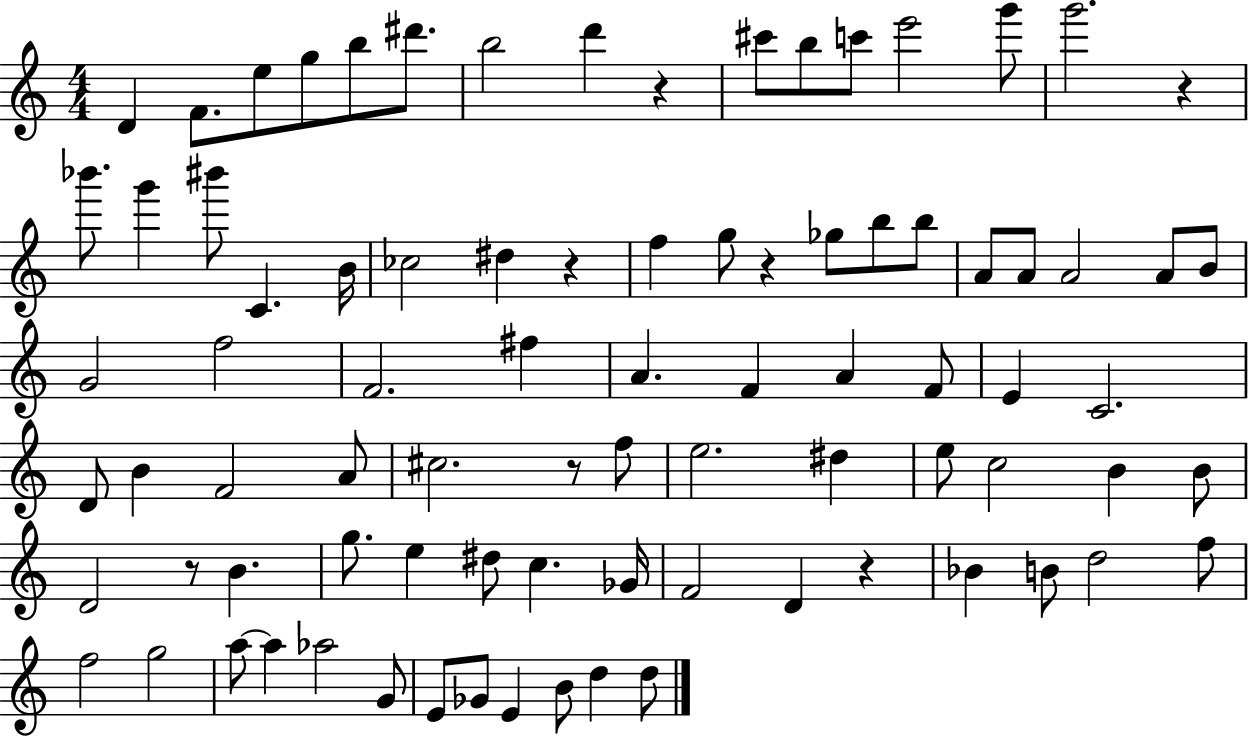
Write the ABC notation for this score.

X:1
T:
M:4/4
L:1/8
K:C
D2 F3/2 e g b ^d'3/2 | b4 d'2 z2 | ^c' b =c' e'4 g' | g'6 z2 |
_b'3/2 g'2 ^b' C3 =B/2 | _c4 ^d2 z2 | f2 g z2 _g b b | A A A4 A B |
G4 f4 | F6 ^f2 | A3 F2 A2 F | E2 C6 |
D B2 F4 A | ^c6 z f | e6 ^d2 | e c4 B2 B |
D4 z B3 | g3/2 e2 ^d c3 _G/2 | F4 D2 z2 | _B2 =B d4 f |
f4 g4 | a- a2 _a4 G | E _G E2 B d2 d |]